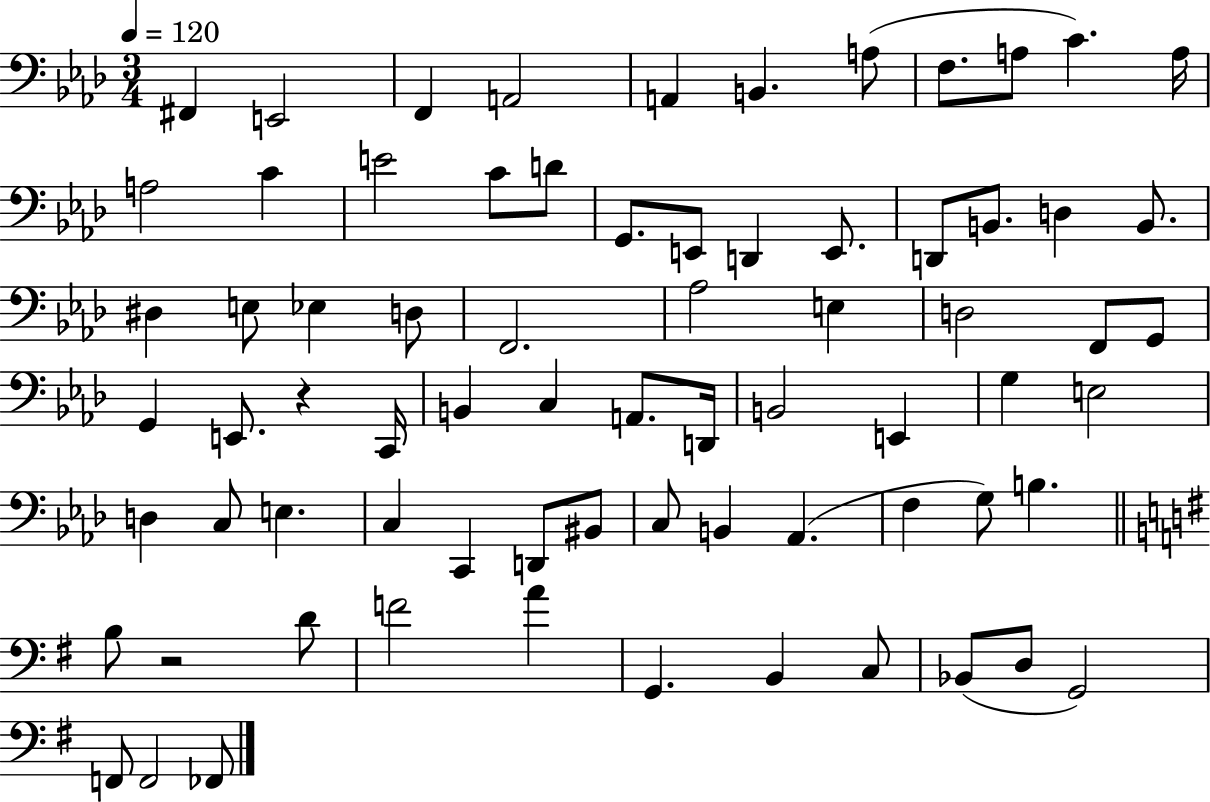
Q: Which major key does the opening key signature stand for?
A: Ab major